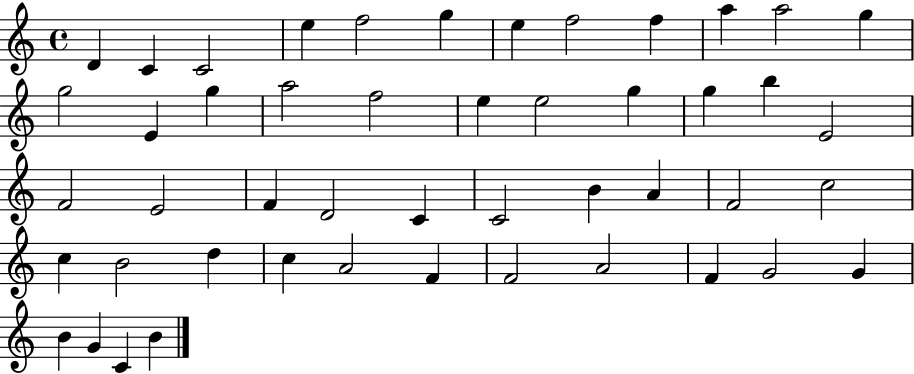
{
  \clef treble
  \time 4/4
  \defaultTimeSignature
  \key c \major
  d'4 c'4 c'2 | e''4 f''2 g''4 | e''4 f''2 f''4 | a''4 a''2 g''4 | \break g''2 e'4 g''4 | a''2 f''2 | e''4 e''2 g''4 | g''4 b''4 e'2 | \break f'2 e'2 | f'4 d'2 c'4 | c'2 b'4 a'4 | f'2 c''2 | \break c''4 b'2 d''4 | c''4 a'2 f'4 | f'2 a'2 | f'4 g'2 g'4 | \break b'4 g'4 c'4 b'4 | \bar "|."
}